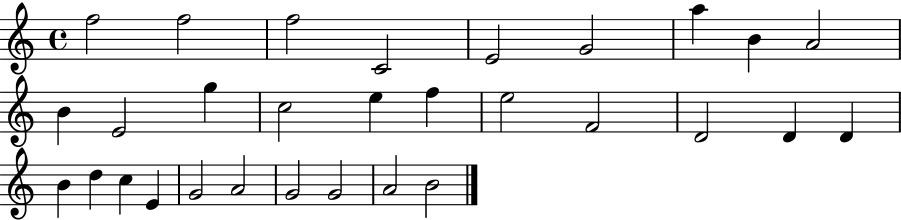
F5/h F5/h F5/h C4/h E4/h G4/h A5/q B4/q A4/h B4/q E4/h G5/q C5/h E5/q F5/q E5/h F4/h D4/h D4/q D4/q B4/q D5/q C5/q E4/q G4/h A4/h G4/h G4/h A4/h B4/h